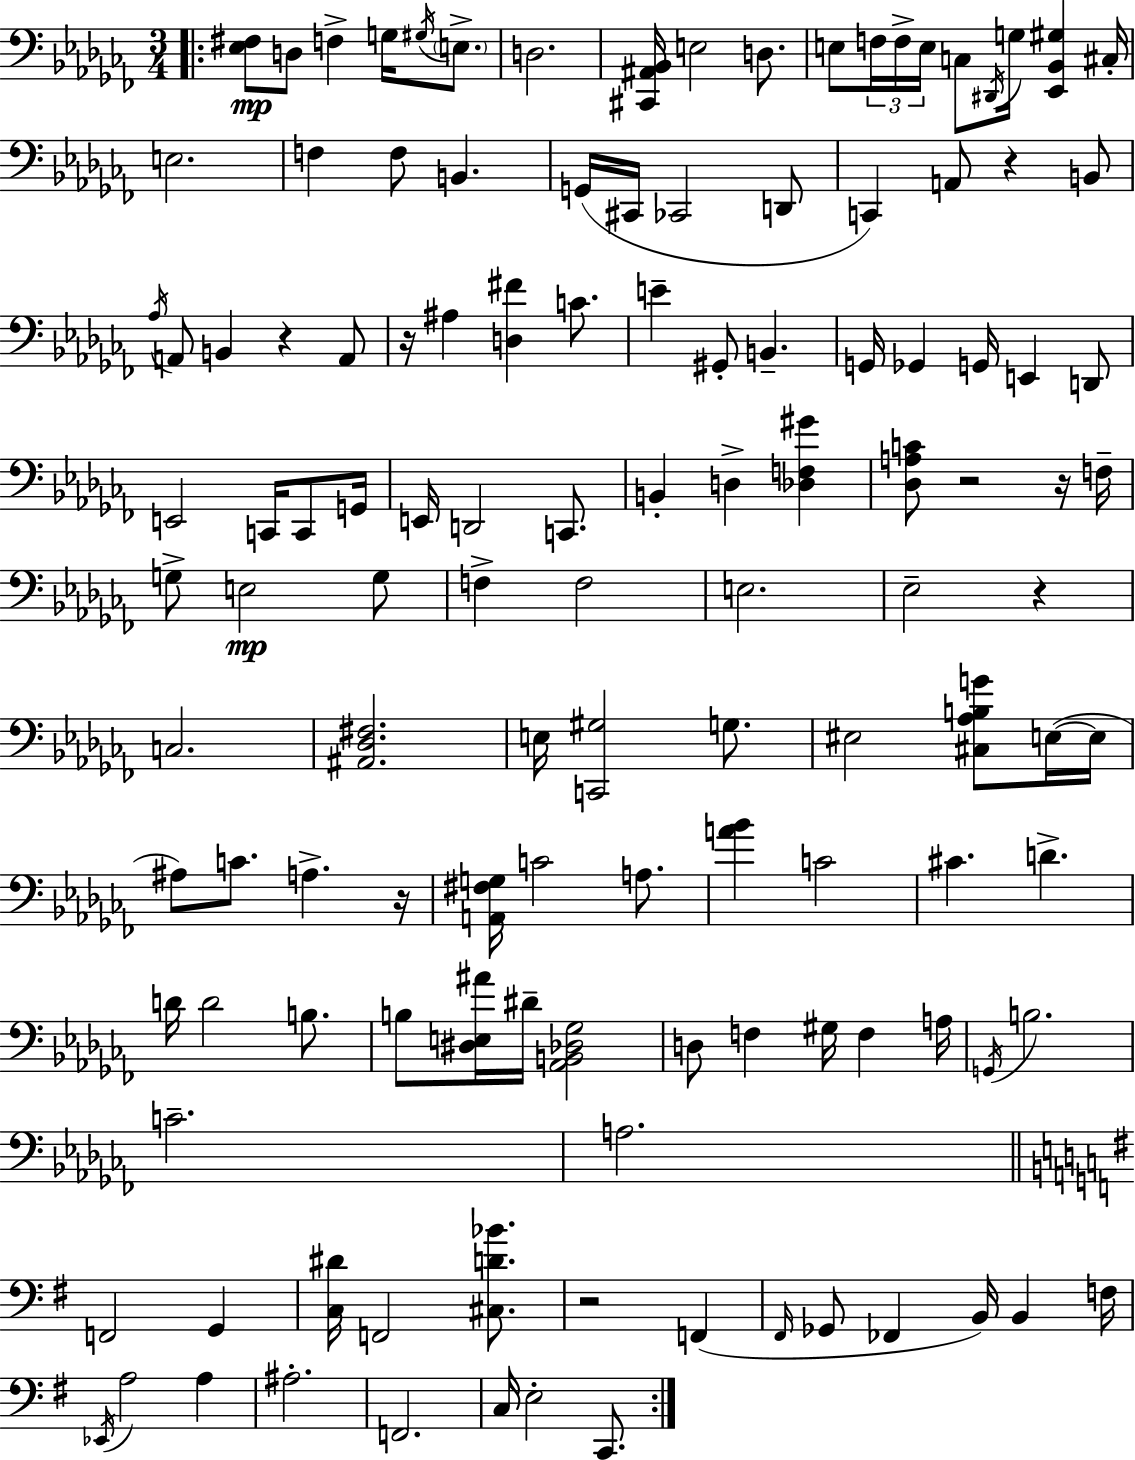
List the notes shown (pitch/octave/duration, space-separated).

[Eb3,F#3]/e D3/e F3/q G3/s {G#3/s} E3/e. D3/h. [C#2,A#2,Bb2]/s E3/h D3/e. E3/e 3(F3/s F3/s E3/s) C3/e {D#2/s} G3/s [Eb2,Bb2,G#3]/q C#3/s E3/h. F3/q F3/e B2/q. G2/s C#2/s Cb2/h D2/e C2/q A2/e R/q B2/e {Ab3/s} A2/e B2/q R/q A2/e R/s A#3/q [D3,F#4]/q C4/e. E4/q G#2/e B2/q. G2/s Gb2/q G2/s E2/q D2/e E2/h C2/s C2/e G2/s E2/s D2/h C2/e. B2/q D3/q [Db3,F3,G#4]/q [Db3,A3,C4]/e R/h R/s F3/s G3/e E3/h G3/e F3/q F3/h E3/h. Eb3/h R/q C3/h. [A#2,Db3,F#3]/h. E3/s [C2,G#3]/h G3/e. E#3/h [C#3,Ab3,B3,G4]/e E3/s E3/s A#3/e C4/e. A3/q. R/s [A2,F#3,G3]/s C4/h A3/e. [A4,Bb4]/q C4/h C#4/q. D4/q. D4/s D4/h B3/e. B3/e [D#3,E3,A#4]/s D#4/s [Ab2,B2,Db3,Gb3]/h D3/e F3/q G#3/s F3/q A3/s {G2/s} B3/h. C4/h. A3/h. F2/h G2/q [C3,D#4]/s F2/h [C#3,D4,Bb4]/e. R/h F2/q {F#2/s} Gb2/e Fb2/q B2/s B2/q F3/s {Eb2/s} A3/h A3/q A#3/h. F2/h. C3/s E3/h C2/e.